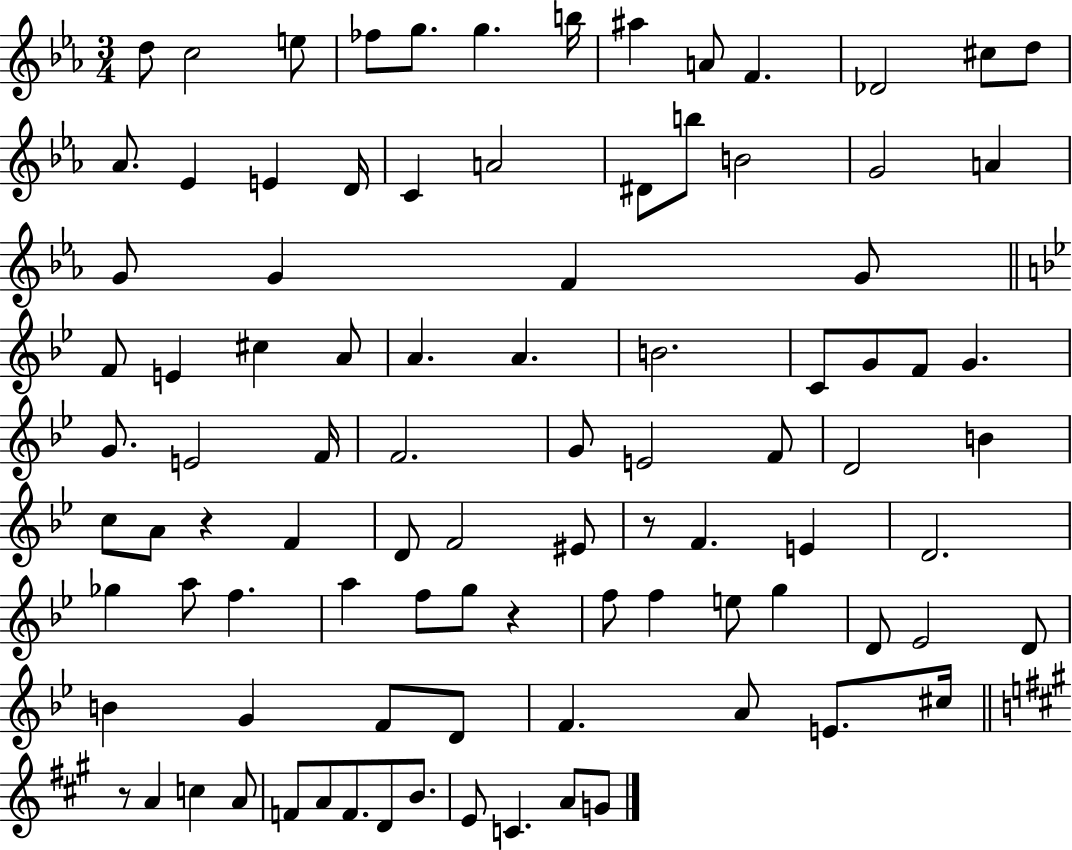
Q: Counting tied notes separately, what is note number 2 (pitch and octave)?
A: C5